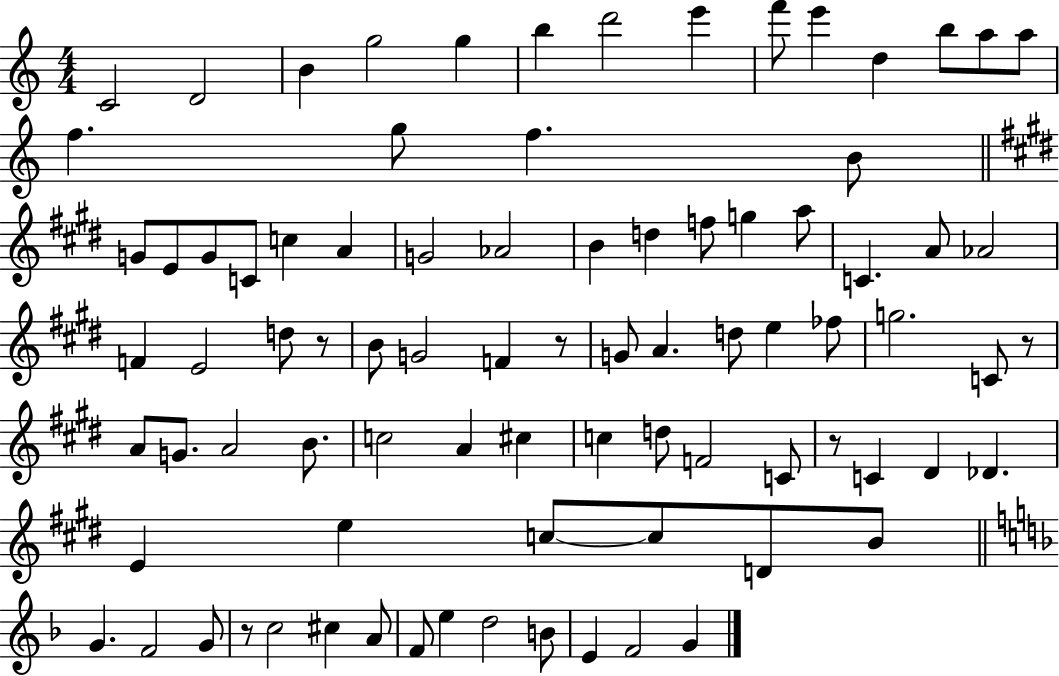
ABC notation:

X:1
T:
M:4/4
L:1/8
K:C
C4 D4 | B2 g4 g2 | b2 d'4 e'2 | f' e'2 d2 b a a |
f3 g f3 B ||
K:E
=G E =G =C =c2 A2 | =G4 _A4 | B2 =d2 =f =g2 a | =C3 A _A4 |
=F2 E4 =d z | B =G4 =F2 z | =G A3 =d e2 _f | =g6 =C z |
A =G3/2 A4 B3/2 | =c4 A2 ^c2 | =c2 =d =F4 =C | z =C2 D2 _D3 |
E2 e2 =c- =c =D B ||
K:Dm
G3 F4 G | z c4 ^c2 A | F e2 d4 =B | E2 F4 G2 |]